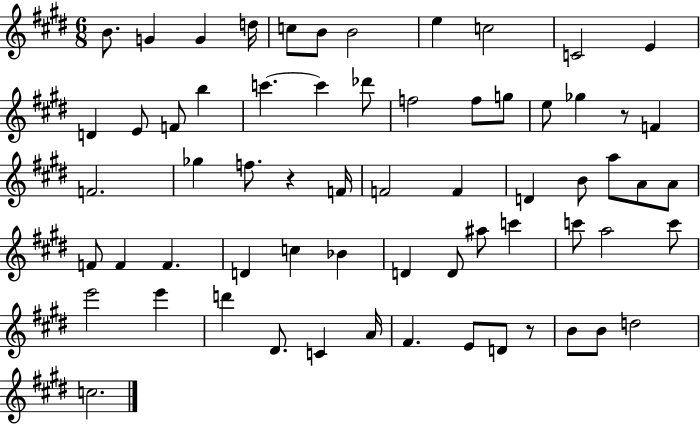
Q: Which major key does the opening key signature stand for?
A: E major